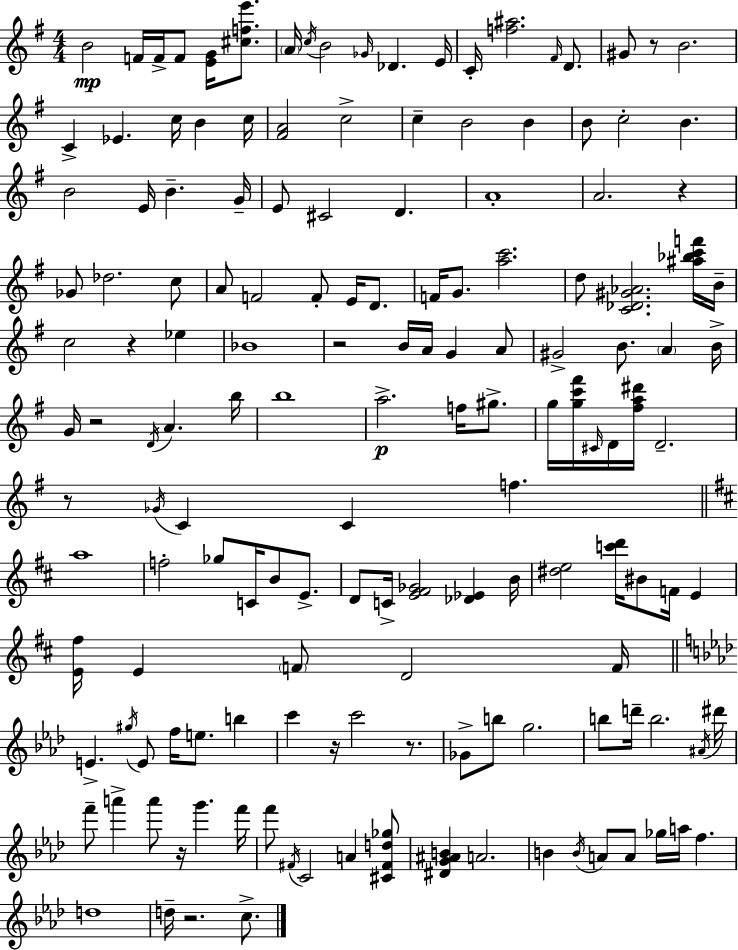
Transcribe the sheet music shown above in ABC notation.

X:1
T:
M:4/4
L:1/8
K:G
!mp!B4 =F/2 !accent!=F/2 =F [EG]/2 [^c=fe']3/2 | A/2 {/c/2} B4 {_G/2} _D3 E/2 | .C/2 [=f^a]6 {^F/2} D3/2 | ^G z B6 |
!accent!C2 _E3 c/2 B2 c/2 | [FA]4 !accent!c4 | !tenuto!c2 B4 B2 | B .c4 B3 |
B4 E/2 !tenuto!B3 !tenuto!G/2 | E ^C4 D3 | .A8 | A6 z2 |
_G _d6 c | A =F4 .=F E/2 D3/2 | =F/2 G3/2 [ac']6 | d [C_D^G_A]6 [^a_bc'=f']/2 !tenuto!=B/2 |
c4 z2 _e2 | _B8 | z4 B/2 A/2 G2 A | !accent!^G4 B3/2 A2 !accent!B/2 |
G/2 z4 {/D/2} A3 b/2 | b8 | !p!!accent!a6 =f/2 !accent!^g3/2 | g/2 [gc'f']/2 {^C/2} D/2 [fa^d']/2 !tenuto!=D6 |
z {/_G/2} C2 C2 =f3 ||
K:Bm
a8 | .=f4 _g =C/2 B !accent!E3/2 | D !accent!=C/2 [EF_G]4 [_D_E]2 B/2 | [^de]4 [=c'=d']/2 ^B =F/2 E2 |
[Ef]/2 E2 =F D4 =F/2 ||
K:Fm
!accent!=E3 {/^g/2} =E f/2 =e3/2 =b2 | c'2 z/2 c'4 z3/2 | !accent!_G =b =g6 | =b !tenuto!=d'/2 =b6 {/^A/2} ^d'/2 |
!tenuto!f' !accent!=a'2 =a' z/2 g'3 f'/2 | f' {/^F/2} C4 =A2 [^C^F=d_g] | [^DG^A=B]2 =A6 | =B2 {/=B/2} =A =A _g/2 =a/2 f3 |
=d8 | !tenuto!=d/2 z6 !accent!c3/2 |]